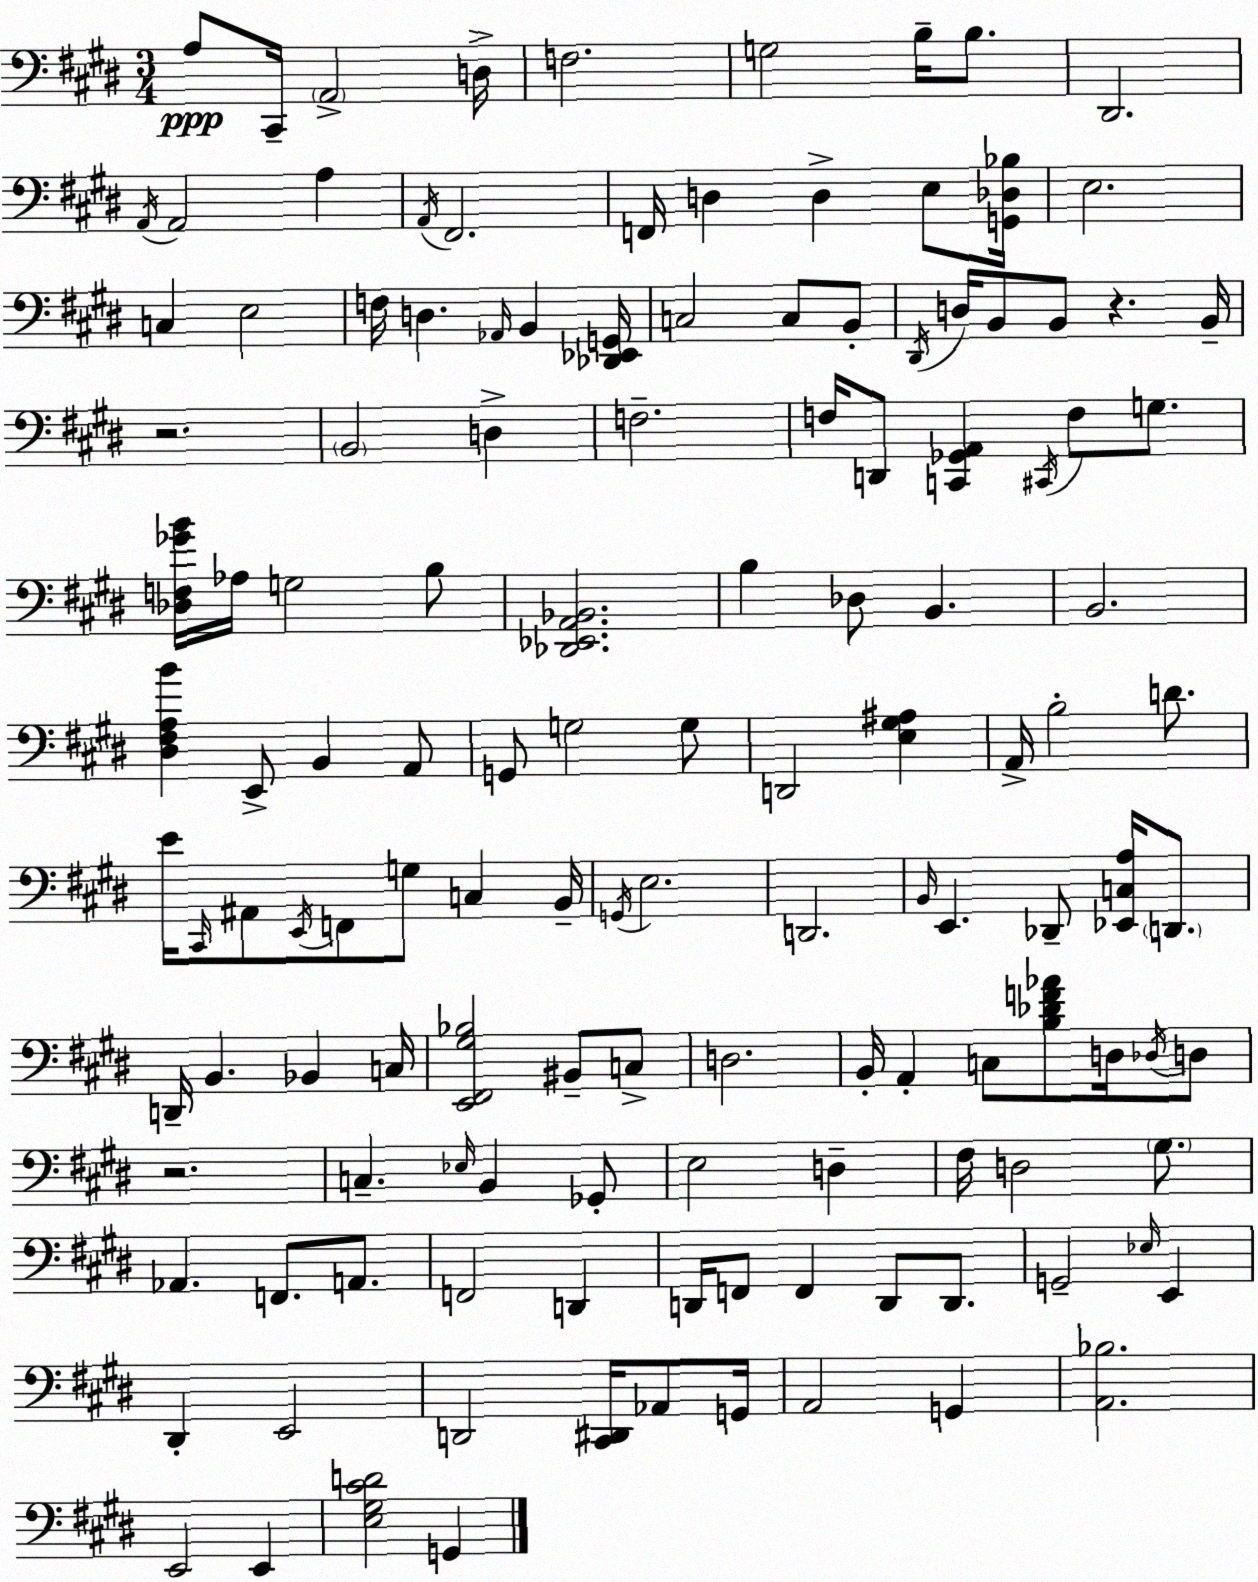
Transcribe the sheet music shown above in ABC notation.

X:1
T:
M:3/4
L:1/8
K:E clef=bass
!ppp!A, !tenuto!C,,/2 !accent!A,,4 !accent!=D,/2 | =F,6 | =G,4 !tenuto!B,/2 B,3/2 | D,,6 |
{/A,,/2} A,,4 A,2 | {/A,,/2} F,,6 | =F,,/2 =D,2 !accent!=D,2 E, [=G,,_D,_B,]/2 | E,6 |
=C,2 E,4 | =F,/2 =D,3 {_A,,/2} B,,2 [_D,,_E,,=G,,]/2 | =C,4 =C, .B,, | {/D,,/2} =D,/2 B,, B,, z3 !tenuto!B,,/2 |
z6 | B,,4 !accent!=D,2 | !tenuto!=F,6 | =F,/2 =D,, [=C,,_G,,A,,]2 {/^C,,/2} =F, =G,3/2 |
[_D,=F,_GB]/2 _A,/2 =G,4 B, | [_D,,_E,,A,,_B,,]6 | B,2 _D, B,,3 | B,,6 |
[D,F,A,B]2 !accent!E,, B,,2 A,, | =G,, =G,4 =G, | =D,,4 [E,G,^A,]2 | !accent!A,,/2 .B,4 =D3/2 |
E/2 {C,,/2} ^A,, {/E,,/2} =F,, =G, =C,2 !tenuto!B,,/2 | {/=G,,/2} E,6 | =D,,6 | {B,,/2} E,,3 !tenuto!_D,, [_E,,=C,A,]/2 =D,,3/2 |
!tenuto!=D,,/2 B,,3 _B,,2 =C,/2 | [E,,F,,G,_B,]4 !tenuto!^B,, !accent!=C, | =D,6 | .B,,/2 .A,,2 =C, [B,_D=F_A] =D,/2 {/_D,/2} =D, |
z6 | !tenuto!=C,3 {_E,/2} B,,2 ._G,, | E,4 !tenuto!=D,2 | F,/2 =D,4 G,3/2 |
_A,,3 =F,,3/2 =A,,3/2 | =F,,4 =D,,2 | =D,,/2 =F,, =F,,2 =D,, =D,,3/2 | !tenuto!=G,,4 {_E,/2} =E,,2 |
.D,,2 E,,4 | =D,,4 [C,,^D,,]/2 _A,, =G,,/2 | A,,4 =G,,2 | [A,,_B,]6 |
E,,4 E,,2 | [E,G,C=D]4 =G,,2 |]